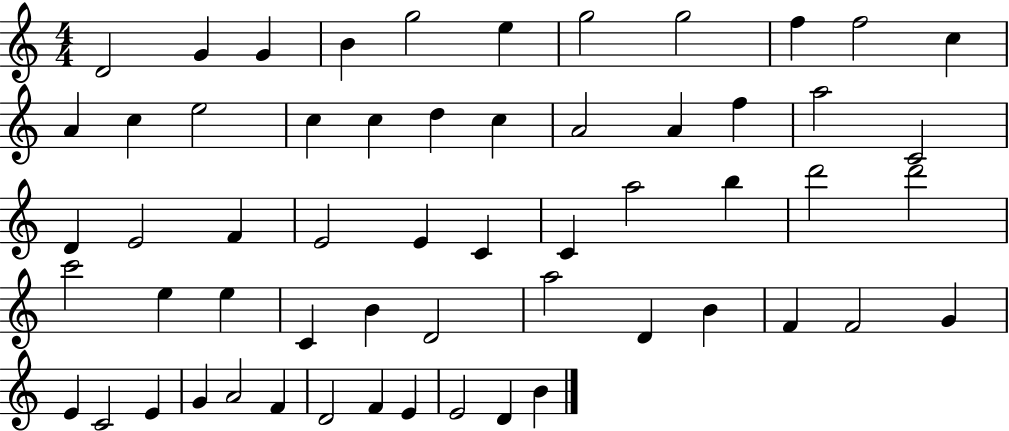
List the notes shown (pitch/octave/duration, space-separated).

D4/h G4/q G4/q B4/q G5/h E5/q G5/h G5/h F5/q F5/h C5/q A4/q C5/q E5/h C5/q C5/q D5/q C5/q A4/h A4/q F5/q A5/h C4/h D4/q E4/h F4/q E4/h E4/q C4/q C4/q A5/h B5/q D6/h D6/h C6/h E5/q E5/q C4/q B4/q D4/h A5/h D4/q B4/q F4/q F4/h G4/q E4/q C4/h E4/q G4/q A4/h F4/q D4/h F4/q E4/q E4/h D4/q B4/q